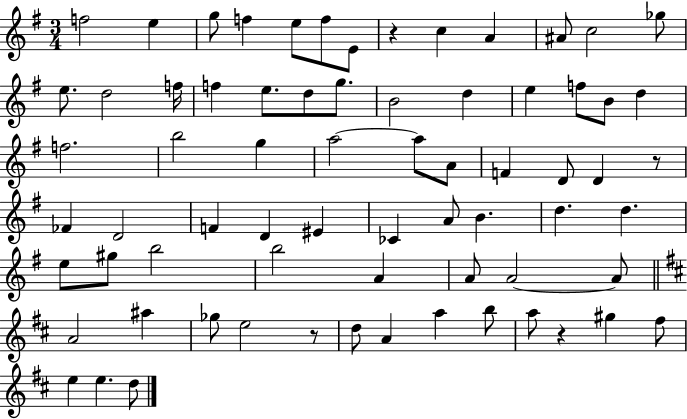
{
  \clef treble
  \numericTimeSignature
  \time 3/4
  \key g \major
  f''2 e''4 | g''8 f''4 e''8 f''8 e'8 | r4 c''4 a'4 | ais'8 c''2 ges''8 | \break e''8. d''2 f''16 | f''4 e''8. d''8 g''8. | b'2 d''4 | e''4 f''8 b'8 d''4 | \break f''2. | b''2 g''4 | a''2~ a''8 a'8 | f'4 d'8 d'4 r8 | \break fes'4 d'2 | f'4 d'4 eis'4 | ces'4 a'8 b'4. | d''4. d''4. | \break e''8 gis''8 b''2 | b''2 a'4 | a'8 a'2~ a'8 | \bar "||" \break \key d \major a'2 ais''4 | ges''8 e''2 r8 | d''8 a'4 a''4 b''8 | a''8 r4 gis''4 fis''8 | \break e''4 e''4. d''8 | \bar "|."
}